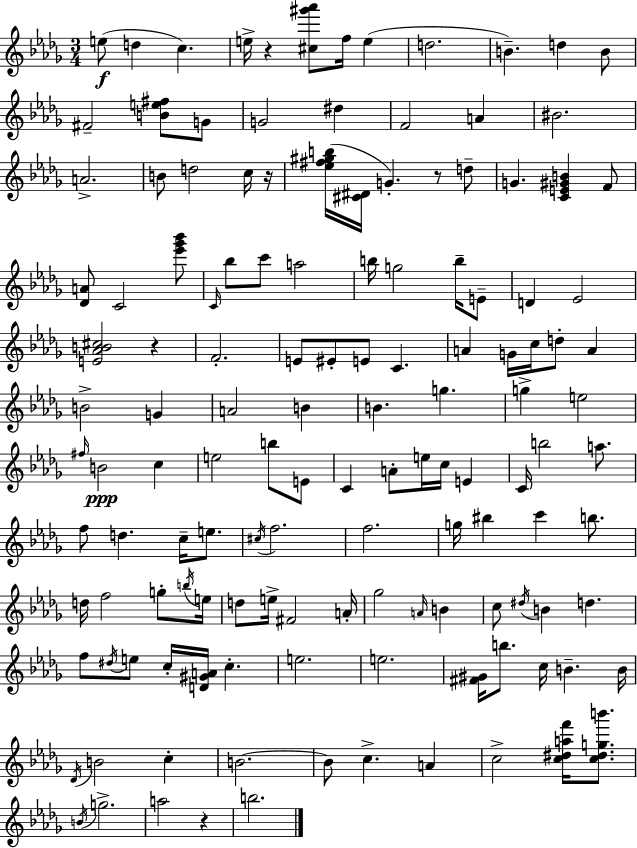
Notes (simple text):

E5/e D5/q C5/q. E5/s R/q [C#5,G#6,Ab6]/e F5/s E5/q D5/h. B4/q. D5/q B4/e F#4/h [B4,E5,F#5]/e G4/e G4/h D#5/q F4/h A4/q B#4/h. A4/h. B4/e D5/h C5/s R/s [Eb5,F#5,G#5,B5]/s [C#4,D#4]/s G4/q. R/e D5/e G4/q. [C4,E4,G#4,B4]/q F4/e [Db4,A4]/e C4/h [Eb6,Gb6,Bb6]/e {C4/s} Bb5/e C6/e A5/h B5/s G5/h B5/s E4/e D4/q Eb4/h [E4,Ab4,B4,C#5]/h R/q F4/h. E4/e E#4/e E4/e C4/q. A4/q G4/s C5/s D5/e A4/q B4/h G4/q A4/h B4/q B4/q. G5/q. G5/q E5/h {F#5/s} B4/h C5/q E5/h B5/e E4/e C4/q A4/e E5/s C5/s E4/q C4/s B5/h A5/e. F5/e D5/q. C5/s E5/e. {C#5/s} F5/h. F5/h. G5/s B#5/q C6/q B5/e. D5/s F5/h G5/e {B5/s} E5/s D5/e E5/s F#4/h A4/s Gb5/h {A4/s} B4/q C5/e {D#5/s} B4/q D5/q. F5/e {D#5/s} E5/e C5/s [D4,G#4,A4]/s C5/q. E5/h. E5/h. [F#4,G#4]/s B5/e. C5/s B4/q. B4/s {Db4/s} B4/h C5/q B4/h. B4/e C5/q. A4/q C5/h [C5,D#5,A5,F6]/s [C5,D#5,G5,B6]/e. {B4/s} G5/h. A5/h R/q B5/h.